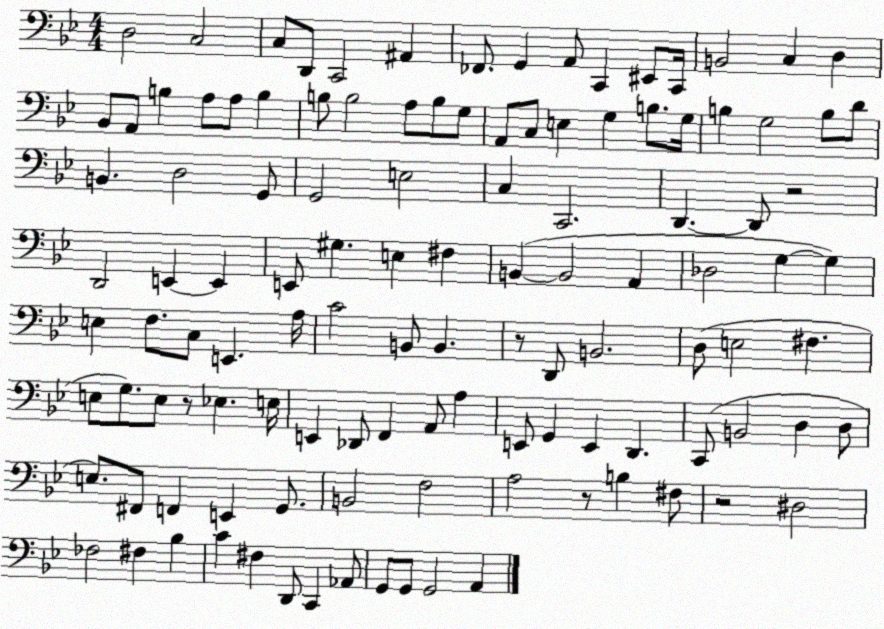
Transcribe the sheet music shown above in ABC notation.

X:1
T:
M:4/4
L:1/8
K:Bb clef=bass
D,4 C,4 | C, D,, C,,4 ^A,,2 | _F,,3/2 G,,2 A,, C,,2 ^E,, C,,/2 | =B,,4 C,2 D,2 |
B,, A,, =B,2 A, A, =B,2 | =B, =B,4 A, =B, G, | A,, C, =E,2 G,2 =B,3/2 G,/2 | =B,2 G,4 =B, D |
=B,,3 D,4 G,, | G,,4 =E,4 | C,2 C,,6 | D,,3- D,, z4 |
D,,4 =E,,2- =E,,2 | =E,, ^G,3 =E,2 ^F,2 | (=B,,2- =B,,4 A,,2 | _D,4 G,2- G,2) |
=E,2 F,3/2 C, =E,,3 A,/2 | C4 =B,, =B,,3 | z D,, =B,,6 | (D, =E,4 ^F,3 |
=E, G,3/2) =E, z _E,3 =E,/2 | =E,,2 _D,, F,,2 A,, A,2 | =E,, G,,2 =E,,2 D,,3 | (C,, =B,,4 D,2 D, |
=E,3/2) ^F,, =F,,2 =E,,2 G,,3/2 | =B,,4 F,4 | A,4 z =B,2 ^F, | z4 ^D,4 |
_F,4 ^F,2 B,2 | C2 ^F,2 D,, C,,2 _A,, | G,, G,, G,,4 A,,2 |]